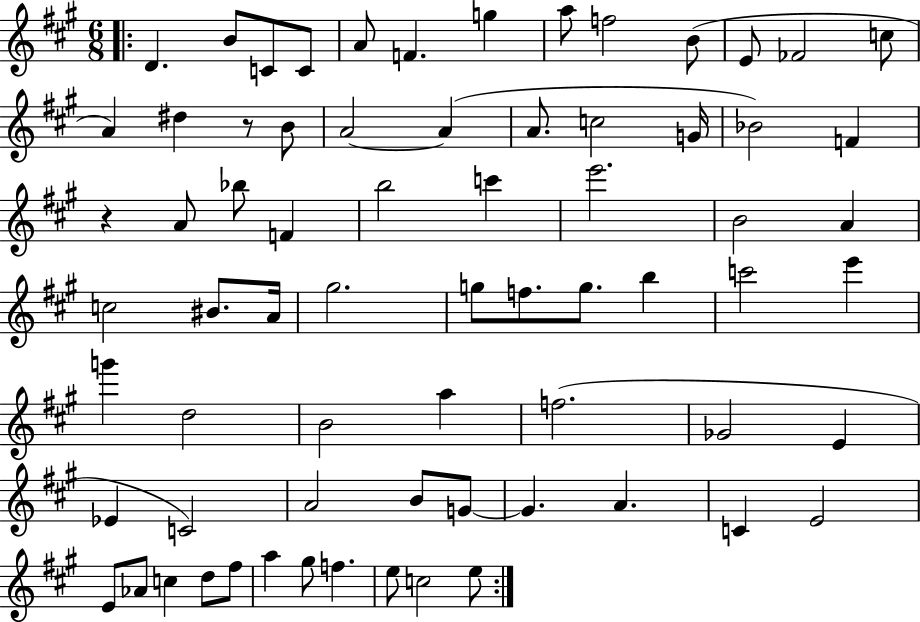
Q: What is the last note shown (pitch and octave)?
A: E5